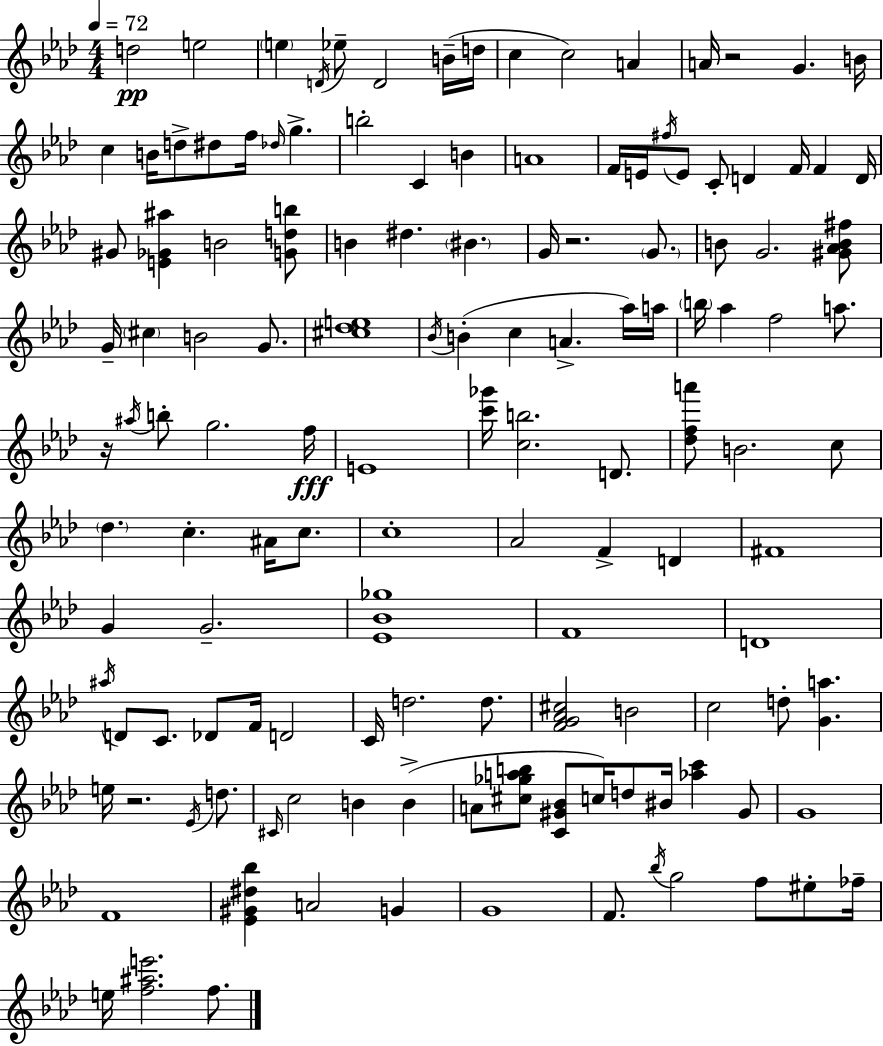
X:1
T:
M:4/4
L:1/8
Q:1/4=72
K:Ab
!pp!=d4 =e4 | =e2 {/=D/2} !tenuto!_e =D4 (!tenuto!=B/2 =d/2 | c2 c4) =A2 | =A/2 z4 G3 =B/2 |
c2 =B/2 !accent!=d ^d f/2 {_d/2} !accent!g3 | .=b4 C2 =B2 | =A8 | F/2 =E/2 {/^f/2} =E .C =D2 =F/2 =F2 =D/2 |
^G [=E_G^a]2 =B4 [=G=d=b] | =B2 ^d3 ^B3 | G/2 z6 G3/2 | =B G6 [^GA=B^f] |
!tenuto!G/2 ^c2 =B4 G3/2 | [^cd=e]8 | {/B/2} (.=B2 c2 !accent!=A3 _a/2) =a/2 | =b/2 a2 f4 =a3/2 |
z/2 {/^a/2} .=b g6 !fff!f/2 | =E8 | [c'_g']/2 [c=b]6 =D3/2 | [df=a'] =B6 c |
d3 .c3 ^A/2 c3/2 | .c8 | A4 !accent!F2 =D2 | ^F8 |
G2 !tenuto!G6 | [EB_g]8 | F8 | =D8 |
{/^a/2} =D C3/2 _D F/2 =D4 | C/2 =d6 =d3/2 | [FGA^c]4 =B4 | c4 .=d [G=a]3 |
=e/2 z6 {/_E/2} =d3/2 | {^C/2} =c4 =B2 (!accent!=B2 | =A [^c_g=a=b] [=C^G_B] =c/2) =d ^B/2 [_a=c']2 ^G | G8 |
F8 | [E^G^db]2 =A4 =G2 | G8 | F3/2 {/b/2} g4 f .^e !tenuto!_f/2 |
=e/2 [f^a=e']6 f3/2 |]